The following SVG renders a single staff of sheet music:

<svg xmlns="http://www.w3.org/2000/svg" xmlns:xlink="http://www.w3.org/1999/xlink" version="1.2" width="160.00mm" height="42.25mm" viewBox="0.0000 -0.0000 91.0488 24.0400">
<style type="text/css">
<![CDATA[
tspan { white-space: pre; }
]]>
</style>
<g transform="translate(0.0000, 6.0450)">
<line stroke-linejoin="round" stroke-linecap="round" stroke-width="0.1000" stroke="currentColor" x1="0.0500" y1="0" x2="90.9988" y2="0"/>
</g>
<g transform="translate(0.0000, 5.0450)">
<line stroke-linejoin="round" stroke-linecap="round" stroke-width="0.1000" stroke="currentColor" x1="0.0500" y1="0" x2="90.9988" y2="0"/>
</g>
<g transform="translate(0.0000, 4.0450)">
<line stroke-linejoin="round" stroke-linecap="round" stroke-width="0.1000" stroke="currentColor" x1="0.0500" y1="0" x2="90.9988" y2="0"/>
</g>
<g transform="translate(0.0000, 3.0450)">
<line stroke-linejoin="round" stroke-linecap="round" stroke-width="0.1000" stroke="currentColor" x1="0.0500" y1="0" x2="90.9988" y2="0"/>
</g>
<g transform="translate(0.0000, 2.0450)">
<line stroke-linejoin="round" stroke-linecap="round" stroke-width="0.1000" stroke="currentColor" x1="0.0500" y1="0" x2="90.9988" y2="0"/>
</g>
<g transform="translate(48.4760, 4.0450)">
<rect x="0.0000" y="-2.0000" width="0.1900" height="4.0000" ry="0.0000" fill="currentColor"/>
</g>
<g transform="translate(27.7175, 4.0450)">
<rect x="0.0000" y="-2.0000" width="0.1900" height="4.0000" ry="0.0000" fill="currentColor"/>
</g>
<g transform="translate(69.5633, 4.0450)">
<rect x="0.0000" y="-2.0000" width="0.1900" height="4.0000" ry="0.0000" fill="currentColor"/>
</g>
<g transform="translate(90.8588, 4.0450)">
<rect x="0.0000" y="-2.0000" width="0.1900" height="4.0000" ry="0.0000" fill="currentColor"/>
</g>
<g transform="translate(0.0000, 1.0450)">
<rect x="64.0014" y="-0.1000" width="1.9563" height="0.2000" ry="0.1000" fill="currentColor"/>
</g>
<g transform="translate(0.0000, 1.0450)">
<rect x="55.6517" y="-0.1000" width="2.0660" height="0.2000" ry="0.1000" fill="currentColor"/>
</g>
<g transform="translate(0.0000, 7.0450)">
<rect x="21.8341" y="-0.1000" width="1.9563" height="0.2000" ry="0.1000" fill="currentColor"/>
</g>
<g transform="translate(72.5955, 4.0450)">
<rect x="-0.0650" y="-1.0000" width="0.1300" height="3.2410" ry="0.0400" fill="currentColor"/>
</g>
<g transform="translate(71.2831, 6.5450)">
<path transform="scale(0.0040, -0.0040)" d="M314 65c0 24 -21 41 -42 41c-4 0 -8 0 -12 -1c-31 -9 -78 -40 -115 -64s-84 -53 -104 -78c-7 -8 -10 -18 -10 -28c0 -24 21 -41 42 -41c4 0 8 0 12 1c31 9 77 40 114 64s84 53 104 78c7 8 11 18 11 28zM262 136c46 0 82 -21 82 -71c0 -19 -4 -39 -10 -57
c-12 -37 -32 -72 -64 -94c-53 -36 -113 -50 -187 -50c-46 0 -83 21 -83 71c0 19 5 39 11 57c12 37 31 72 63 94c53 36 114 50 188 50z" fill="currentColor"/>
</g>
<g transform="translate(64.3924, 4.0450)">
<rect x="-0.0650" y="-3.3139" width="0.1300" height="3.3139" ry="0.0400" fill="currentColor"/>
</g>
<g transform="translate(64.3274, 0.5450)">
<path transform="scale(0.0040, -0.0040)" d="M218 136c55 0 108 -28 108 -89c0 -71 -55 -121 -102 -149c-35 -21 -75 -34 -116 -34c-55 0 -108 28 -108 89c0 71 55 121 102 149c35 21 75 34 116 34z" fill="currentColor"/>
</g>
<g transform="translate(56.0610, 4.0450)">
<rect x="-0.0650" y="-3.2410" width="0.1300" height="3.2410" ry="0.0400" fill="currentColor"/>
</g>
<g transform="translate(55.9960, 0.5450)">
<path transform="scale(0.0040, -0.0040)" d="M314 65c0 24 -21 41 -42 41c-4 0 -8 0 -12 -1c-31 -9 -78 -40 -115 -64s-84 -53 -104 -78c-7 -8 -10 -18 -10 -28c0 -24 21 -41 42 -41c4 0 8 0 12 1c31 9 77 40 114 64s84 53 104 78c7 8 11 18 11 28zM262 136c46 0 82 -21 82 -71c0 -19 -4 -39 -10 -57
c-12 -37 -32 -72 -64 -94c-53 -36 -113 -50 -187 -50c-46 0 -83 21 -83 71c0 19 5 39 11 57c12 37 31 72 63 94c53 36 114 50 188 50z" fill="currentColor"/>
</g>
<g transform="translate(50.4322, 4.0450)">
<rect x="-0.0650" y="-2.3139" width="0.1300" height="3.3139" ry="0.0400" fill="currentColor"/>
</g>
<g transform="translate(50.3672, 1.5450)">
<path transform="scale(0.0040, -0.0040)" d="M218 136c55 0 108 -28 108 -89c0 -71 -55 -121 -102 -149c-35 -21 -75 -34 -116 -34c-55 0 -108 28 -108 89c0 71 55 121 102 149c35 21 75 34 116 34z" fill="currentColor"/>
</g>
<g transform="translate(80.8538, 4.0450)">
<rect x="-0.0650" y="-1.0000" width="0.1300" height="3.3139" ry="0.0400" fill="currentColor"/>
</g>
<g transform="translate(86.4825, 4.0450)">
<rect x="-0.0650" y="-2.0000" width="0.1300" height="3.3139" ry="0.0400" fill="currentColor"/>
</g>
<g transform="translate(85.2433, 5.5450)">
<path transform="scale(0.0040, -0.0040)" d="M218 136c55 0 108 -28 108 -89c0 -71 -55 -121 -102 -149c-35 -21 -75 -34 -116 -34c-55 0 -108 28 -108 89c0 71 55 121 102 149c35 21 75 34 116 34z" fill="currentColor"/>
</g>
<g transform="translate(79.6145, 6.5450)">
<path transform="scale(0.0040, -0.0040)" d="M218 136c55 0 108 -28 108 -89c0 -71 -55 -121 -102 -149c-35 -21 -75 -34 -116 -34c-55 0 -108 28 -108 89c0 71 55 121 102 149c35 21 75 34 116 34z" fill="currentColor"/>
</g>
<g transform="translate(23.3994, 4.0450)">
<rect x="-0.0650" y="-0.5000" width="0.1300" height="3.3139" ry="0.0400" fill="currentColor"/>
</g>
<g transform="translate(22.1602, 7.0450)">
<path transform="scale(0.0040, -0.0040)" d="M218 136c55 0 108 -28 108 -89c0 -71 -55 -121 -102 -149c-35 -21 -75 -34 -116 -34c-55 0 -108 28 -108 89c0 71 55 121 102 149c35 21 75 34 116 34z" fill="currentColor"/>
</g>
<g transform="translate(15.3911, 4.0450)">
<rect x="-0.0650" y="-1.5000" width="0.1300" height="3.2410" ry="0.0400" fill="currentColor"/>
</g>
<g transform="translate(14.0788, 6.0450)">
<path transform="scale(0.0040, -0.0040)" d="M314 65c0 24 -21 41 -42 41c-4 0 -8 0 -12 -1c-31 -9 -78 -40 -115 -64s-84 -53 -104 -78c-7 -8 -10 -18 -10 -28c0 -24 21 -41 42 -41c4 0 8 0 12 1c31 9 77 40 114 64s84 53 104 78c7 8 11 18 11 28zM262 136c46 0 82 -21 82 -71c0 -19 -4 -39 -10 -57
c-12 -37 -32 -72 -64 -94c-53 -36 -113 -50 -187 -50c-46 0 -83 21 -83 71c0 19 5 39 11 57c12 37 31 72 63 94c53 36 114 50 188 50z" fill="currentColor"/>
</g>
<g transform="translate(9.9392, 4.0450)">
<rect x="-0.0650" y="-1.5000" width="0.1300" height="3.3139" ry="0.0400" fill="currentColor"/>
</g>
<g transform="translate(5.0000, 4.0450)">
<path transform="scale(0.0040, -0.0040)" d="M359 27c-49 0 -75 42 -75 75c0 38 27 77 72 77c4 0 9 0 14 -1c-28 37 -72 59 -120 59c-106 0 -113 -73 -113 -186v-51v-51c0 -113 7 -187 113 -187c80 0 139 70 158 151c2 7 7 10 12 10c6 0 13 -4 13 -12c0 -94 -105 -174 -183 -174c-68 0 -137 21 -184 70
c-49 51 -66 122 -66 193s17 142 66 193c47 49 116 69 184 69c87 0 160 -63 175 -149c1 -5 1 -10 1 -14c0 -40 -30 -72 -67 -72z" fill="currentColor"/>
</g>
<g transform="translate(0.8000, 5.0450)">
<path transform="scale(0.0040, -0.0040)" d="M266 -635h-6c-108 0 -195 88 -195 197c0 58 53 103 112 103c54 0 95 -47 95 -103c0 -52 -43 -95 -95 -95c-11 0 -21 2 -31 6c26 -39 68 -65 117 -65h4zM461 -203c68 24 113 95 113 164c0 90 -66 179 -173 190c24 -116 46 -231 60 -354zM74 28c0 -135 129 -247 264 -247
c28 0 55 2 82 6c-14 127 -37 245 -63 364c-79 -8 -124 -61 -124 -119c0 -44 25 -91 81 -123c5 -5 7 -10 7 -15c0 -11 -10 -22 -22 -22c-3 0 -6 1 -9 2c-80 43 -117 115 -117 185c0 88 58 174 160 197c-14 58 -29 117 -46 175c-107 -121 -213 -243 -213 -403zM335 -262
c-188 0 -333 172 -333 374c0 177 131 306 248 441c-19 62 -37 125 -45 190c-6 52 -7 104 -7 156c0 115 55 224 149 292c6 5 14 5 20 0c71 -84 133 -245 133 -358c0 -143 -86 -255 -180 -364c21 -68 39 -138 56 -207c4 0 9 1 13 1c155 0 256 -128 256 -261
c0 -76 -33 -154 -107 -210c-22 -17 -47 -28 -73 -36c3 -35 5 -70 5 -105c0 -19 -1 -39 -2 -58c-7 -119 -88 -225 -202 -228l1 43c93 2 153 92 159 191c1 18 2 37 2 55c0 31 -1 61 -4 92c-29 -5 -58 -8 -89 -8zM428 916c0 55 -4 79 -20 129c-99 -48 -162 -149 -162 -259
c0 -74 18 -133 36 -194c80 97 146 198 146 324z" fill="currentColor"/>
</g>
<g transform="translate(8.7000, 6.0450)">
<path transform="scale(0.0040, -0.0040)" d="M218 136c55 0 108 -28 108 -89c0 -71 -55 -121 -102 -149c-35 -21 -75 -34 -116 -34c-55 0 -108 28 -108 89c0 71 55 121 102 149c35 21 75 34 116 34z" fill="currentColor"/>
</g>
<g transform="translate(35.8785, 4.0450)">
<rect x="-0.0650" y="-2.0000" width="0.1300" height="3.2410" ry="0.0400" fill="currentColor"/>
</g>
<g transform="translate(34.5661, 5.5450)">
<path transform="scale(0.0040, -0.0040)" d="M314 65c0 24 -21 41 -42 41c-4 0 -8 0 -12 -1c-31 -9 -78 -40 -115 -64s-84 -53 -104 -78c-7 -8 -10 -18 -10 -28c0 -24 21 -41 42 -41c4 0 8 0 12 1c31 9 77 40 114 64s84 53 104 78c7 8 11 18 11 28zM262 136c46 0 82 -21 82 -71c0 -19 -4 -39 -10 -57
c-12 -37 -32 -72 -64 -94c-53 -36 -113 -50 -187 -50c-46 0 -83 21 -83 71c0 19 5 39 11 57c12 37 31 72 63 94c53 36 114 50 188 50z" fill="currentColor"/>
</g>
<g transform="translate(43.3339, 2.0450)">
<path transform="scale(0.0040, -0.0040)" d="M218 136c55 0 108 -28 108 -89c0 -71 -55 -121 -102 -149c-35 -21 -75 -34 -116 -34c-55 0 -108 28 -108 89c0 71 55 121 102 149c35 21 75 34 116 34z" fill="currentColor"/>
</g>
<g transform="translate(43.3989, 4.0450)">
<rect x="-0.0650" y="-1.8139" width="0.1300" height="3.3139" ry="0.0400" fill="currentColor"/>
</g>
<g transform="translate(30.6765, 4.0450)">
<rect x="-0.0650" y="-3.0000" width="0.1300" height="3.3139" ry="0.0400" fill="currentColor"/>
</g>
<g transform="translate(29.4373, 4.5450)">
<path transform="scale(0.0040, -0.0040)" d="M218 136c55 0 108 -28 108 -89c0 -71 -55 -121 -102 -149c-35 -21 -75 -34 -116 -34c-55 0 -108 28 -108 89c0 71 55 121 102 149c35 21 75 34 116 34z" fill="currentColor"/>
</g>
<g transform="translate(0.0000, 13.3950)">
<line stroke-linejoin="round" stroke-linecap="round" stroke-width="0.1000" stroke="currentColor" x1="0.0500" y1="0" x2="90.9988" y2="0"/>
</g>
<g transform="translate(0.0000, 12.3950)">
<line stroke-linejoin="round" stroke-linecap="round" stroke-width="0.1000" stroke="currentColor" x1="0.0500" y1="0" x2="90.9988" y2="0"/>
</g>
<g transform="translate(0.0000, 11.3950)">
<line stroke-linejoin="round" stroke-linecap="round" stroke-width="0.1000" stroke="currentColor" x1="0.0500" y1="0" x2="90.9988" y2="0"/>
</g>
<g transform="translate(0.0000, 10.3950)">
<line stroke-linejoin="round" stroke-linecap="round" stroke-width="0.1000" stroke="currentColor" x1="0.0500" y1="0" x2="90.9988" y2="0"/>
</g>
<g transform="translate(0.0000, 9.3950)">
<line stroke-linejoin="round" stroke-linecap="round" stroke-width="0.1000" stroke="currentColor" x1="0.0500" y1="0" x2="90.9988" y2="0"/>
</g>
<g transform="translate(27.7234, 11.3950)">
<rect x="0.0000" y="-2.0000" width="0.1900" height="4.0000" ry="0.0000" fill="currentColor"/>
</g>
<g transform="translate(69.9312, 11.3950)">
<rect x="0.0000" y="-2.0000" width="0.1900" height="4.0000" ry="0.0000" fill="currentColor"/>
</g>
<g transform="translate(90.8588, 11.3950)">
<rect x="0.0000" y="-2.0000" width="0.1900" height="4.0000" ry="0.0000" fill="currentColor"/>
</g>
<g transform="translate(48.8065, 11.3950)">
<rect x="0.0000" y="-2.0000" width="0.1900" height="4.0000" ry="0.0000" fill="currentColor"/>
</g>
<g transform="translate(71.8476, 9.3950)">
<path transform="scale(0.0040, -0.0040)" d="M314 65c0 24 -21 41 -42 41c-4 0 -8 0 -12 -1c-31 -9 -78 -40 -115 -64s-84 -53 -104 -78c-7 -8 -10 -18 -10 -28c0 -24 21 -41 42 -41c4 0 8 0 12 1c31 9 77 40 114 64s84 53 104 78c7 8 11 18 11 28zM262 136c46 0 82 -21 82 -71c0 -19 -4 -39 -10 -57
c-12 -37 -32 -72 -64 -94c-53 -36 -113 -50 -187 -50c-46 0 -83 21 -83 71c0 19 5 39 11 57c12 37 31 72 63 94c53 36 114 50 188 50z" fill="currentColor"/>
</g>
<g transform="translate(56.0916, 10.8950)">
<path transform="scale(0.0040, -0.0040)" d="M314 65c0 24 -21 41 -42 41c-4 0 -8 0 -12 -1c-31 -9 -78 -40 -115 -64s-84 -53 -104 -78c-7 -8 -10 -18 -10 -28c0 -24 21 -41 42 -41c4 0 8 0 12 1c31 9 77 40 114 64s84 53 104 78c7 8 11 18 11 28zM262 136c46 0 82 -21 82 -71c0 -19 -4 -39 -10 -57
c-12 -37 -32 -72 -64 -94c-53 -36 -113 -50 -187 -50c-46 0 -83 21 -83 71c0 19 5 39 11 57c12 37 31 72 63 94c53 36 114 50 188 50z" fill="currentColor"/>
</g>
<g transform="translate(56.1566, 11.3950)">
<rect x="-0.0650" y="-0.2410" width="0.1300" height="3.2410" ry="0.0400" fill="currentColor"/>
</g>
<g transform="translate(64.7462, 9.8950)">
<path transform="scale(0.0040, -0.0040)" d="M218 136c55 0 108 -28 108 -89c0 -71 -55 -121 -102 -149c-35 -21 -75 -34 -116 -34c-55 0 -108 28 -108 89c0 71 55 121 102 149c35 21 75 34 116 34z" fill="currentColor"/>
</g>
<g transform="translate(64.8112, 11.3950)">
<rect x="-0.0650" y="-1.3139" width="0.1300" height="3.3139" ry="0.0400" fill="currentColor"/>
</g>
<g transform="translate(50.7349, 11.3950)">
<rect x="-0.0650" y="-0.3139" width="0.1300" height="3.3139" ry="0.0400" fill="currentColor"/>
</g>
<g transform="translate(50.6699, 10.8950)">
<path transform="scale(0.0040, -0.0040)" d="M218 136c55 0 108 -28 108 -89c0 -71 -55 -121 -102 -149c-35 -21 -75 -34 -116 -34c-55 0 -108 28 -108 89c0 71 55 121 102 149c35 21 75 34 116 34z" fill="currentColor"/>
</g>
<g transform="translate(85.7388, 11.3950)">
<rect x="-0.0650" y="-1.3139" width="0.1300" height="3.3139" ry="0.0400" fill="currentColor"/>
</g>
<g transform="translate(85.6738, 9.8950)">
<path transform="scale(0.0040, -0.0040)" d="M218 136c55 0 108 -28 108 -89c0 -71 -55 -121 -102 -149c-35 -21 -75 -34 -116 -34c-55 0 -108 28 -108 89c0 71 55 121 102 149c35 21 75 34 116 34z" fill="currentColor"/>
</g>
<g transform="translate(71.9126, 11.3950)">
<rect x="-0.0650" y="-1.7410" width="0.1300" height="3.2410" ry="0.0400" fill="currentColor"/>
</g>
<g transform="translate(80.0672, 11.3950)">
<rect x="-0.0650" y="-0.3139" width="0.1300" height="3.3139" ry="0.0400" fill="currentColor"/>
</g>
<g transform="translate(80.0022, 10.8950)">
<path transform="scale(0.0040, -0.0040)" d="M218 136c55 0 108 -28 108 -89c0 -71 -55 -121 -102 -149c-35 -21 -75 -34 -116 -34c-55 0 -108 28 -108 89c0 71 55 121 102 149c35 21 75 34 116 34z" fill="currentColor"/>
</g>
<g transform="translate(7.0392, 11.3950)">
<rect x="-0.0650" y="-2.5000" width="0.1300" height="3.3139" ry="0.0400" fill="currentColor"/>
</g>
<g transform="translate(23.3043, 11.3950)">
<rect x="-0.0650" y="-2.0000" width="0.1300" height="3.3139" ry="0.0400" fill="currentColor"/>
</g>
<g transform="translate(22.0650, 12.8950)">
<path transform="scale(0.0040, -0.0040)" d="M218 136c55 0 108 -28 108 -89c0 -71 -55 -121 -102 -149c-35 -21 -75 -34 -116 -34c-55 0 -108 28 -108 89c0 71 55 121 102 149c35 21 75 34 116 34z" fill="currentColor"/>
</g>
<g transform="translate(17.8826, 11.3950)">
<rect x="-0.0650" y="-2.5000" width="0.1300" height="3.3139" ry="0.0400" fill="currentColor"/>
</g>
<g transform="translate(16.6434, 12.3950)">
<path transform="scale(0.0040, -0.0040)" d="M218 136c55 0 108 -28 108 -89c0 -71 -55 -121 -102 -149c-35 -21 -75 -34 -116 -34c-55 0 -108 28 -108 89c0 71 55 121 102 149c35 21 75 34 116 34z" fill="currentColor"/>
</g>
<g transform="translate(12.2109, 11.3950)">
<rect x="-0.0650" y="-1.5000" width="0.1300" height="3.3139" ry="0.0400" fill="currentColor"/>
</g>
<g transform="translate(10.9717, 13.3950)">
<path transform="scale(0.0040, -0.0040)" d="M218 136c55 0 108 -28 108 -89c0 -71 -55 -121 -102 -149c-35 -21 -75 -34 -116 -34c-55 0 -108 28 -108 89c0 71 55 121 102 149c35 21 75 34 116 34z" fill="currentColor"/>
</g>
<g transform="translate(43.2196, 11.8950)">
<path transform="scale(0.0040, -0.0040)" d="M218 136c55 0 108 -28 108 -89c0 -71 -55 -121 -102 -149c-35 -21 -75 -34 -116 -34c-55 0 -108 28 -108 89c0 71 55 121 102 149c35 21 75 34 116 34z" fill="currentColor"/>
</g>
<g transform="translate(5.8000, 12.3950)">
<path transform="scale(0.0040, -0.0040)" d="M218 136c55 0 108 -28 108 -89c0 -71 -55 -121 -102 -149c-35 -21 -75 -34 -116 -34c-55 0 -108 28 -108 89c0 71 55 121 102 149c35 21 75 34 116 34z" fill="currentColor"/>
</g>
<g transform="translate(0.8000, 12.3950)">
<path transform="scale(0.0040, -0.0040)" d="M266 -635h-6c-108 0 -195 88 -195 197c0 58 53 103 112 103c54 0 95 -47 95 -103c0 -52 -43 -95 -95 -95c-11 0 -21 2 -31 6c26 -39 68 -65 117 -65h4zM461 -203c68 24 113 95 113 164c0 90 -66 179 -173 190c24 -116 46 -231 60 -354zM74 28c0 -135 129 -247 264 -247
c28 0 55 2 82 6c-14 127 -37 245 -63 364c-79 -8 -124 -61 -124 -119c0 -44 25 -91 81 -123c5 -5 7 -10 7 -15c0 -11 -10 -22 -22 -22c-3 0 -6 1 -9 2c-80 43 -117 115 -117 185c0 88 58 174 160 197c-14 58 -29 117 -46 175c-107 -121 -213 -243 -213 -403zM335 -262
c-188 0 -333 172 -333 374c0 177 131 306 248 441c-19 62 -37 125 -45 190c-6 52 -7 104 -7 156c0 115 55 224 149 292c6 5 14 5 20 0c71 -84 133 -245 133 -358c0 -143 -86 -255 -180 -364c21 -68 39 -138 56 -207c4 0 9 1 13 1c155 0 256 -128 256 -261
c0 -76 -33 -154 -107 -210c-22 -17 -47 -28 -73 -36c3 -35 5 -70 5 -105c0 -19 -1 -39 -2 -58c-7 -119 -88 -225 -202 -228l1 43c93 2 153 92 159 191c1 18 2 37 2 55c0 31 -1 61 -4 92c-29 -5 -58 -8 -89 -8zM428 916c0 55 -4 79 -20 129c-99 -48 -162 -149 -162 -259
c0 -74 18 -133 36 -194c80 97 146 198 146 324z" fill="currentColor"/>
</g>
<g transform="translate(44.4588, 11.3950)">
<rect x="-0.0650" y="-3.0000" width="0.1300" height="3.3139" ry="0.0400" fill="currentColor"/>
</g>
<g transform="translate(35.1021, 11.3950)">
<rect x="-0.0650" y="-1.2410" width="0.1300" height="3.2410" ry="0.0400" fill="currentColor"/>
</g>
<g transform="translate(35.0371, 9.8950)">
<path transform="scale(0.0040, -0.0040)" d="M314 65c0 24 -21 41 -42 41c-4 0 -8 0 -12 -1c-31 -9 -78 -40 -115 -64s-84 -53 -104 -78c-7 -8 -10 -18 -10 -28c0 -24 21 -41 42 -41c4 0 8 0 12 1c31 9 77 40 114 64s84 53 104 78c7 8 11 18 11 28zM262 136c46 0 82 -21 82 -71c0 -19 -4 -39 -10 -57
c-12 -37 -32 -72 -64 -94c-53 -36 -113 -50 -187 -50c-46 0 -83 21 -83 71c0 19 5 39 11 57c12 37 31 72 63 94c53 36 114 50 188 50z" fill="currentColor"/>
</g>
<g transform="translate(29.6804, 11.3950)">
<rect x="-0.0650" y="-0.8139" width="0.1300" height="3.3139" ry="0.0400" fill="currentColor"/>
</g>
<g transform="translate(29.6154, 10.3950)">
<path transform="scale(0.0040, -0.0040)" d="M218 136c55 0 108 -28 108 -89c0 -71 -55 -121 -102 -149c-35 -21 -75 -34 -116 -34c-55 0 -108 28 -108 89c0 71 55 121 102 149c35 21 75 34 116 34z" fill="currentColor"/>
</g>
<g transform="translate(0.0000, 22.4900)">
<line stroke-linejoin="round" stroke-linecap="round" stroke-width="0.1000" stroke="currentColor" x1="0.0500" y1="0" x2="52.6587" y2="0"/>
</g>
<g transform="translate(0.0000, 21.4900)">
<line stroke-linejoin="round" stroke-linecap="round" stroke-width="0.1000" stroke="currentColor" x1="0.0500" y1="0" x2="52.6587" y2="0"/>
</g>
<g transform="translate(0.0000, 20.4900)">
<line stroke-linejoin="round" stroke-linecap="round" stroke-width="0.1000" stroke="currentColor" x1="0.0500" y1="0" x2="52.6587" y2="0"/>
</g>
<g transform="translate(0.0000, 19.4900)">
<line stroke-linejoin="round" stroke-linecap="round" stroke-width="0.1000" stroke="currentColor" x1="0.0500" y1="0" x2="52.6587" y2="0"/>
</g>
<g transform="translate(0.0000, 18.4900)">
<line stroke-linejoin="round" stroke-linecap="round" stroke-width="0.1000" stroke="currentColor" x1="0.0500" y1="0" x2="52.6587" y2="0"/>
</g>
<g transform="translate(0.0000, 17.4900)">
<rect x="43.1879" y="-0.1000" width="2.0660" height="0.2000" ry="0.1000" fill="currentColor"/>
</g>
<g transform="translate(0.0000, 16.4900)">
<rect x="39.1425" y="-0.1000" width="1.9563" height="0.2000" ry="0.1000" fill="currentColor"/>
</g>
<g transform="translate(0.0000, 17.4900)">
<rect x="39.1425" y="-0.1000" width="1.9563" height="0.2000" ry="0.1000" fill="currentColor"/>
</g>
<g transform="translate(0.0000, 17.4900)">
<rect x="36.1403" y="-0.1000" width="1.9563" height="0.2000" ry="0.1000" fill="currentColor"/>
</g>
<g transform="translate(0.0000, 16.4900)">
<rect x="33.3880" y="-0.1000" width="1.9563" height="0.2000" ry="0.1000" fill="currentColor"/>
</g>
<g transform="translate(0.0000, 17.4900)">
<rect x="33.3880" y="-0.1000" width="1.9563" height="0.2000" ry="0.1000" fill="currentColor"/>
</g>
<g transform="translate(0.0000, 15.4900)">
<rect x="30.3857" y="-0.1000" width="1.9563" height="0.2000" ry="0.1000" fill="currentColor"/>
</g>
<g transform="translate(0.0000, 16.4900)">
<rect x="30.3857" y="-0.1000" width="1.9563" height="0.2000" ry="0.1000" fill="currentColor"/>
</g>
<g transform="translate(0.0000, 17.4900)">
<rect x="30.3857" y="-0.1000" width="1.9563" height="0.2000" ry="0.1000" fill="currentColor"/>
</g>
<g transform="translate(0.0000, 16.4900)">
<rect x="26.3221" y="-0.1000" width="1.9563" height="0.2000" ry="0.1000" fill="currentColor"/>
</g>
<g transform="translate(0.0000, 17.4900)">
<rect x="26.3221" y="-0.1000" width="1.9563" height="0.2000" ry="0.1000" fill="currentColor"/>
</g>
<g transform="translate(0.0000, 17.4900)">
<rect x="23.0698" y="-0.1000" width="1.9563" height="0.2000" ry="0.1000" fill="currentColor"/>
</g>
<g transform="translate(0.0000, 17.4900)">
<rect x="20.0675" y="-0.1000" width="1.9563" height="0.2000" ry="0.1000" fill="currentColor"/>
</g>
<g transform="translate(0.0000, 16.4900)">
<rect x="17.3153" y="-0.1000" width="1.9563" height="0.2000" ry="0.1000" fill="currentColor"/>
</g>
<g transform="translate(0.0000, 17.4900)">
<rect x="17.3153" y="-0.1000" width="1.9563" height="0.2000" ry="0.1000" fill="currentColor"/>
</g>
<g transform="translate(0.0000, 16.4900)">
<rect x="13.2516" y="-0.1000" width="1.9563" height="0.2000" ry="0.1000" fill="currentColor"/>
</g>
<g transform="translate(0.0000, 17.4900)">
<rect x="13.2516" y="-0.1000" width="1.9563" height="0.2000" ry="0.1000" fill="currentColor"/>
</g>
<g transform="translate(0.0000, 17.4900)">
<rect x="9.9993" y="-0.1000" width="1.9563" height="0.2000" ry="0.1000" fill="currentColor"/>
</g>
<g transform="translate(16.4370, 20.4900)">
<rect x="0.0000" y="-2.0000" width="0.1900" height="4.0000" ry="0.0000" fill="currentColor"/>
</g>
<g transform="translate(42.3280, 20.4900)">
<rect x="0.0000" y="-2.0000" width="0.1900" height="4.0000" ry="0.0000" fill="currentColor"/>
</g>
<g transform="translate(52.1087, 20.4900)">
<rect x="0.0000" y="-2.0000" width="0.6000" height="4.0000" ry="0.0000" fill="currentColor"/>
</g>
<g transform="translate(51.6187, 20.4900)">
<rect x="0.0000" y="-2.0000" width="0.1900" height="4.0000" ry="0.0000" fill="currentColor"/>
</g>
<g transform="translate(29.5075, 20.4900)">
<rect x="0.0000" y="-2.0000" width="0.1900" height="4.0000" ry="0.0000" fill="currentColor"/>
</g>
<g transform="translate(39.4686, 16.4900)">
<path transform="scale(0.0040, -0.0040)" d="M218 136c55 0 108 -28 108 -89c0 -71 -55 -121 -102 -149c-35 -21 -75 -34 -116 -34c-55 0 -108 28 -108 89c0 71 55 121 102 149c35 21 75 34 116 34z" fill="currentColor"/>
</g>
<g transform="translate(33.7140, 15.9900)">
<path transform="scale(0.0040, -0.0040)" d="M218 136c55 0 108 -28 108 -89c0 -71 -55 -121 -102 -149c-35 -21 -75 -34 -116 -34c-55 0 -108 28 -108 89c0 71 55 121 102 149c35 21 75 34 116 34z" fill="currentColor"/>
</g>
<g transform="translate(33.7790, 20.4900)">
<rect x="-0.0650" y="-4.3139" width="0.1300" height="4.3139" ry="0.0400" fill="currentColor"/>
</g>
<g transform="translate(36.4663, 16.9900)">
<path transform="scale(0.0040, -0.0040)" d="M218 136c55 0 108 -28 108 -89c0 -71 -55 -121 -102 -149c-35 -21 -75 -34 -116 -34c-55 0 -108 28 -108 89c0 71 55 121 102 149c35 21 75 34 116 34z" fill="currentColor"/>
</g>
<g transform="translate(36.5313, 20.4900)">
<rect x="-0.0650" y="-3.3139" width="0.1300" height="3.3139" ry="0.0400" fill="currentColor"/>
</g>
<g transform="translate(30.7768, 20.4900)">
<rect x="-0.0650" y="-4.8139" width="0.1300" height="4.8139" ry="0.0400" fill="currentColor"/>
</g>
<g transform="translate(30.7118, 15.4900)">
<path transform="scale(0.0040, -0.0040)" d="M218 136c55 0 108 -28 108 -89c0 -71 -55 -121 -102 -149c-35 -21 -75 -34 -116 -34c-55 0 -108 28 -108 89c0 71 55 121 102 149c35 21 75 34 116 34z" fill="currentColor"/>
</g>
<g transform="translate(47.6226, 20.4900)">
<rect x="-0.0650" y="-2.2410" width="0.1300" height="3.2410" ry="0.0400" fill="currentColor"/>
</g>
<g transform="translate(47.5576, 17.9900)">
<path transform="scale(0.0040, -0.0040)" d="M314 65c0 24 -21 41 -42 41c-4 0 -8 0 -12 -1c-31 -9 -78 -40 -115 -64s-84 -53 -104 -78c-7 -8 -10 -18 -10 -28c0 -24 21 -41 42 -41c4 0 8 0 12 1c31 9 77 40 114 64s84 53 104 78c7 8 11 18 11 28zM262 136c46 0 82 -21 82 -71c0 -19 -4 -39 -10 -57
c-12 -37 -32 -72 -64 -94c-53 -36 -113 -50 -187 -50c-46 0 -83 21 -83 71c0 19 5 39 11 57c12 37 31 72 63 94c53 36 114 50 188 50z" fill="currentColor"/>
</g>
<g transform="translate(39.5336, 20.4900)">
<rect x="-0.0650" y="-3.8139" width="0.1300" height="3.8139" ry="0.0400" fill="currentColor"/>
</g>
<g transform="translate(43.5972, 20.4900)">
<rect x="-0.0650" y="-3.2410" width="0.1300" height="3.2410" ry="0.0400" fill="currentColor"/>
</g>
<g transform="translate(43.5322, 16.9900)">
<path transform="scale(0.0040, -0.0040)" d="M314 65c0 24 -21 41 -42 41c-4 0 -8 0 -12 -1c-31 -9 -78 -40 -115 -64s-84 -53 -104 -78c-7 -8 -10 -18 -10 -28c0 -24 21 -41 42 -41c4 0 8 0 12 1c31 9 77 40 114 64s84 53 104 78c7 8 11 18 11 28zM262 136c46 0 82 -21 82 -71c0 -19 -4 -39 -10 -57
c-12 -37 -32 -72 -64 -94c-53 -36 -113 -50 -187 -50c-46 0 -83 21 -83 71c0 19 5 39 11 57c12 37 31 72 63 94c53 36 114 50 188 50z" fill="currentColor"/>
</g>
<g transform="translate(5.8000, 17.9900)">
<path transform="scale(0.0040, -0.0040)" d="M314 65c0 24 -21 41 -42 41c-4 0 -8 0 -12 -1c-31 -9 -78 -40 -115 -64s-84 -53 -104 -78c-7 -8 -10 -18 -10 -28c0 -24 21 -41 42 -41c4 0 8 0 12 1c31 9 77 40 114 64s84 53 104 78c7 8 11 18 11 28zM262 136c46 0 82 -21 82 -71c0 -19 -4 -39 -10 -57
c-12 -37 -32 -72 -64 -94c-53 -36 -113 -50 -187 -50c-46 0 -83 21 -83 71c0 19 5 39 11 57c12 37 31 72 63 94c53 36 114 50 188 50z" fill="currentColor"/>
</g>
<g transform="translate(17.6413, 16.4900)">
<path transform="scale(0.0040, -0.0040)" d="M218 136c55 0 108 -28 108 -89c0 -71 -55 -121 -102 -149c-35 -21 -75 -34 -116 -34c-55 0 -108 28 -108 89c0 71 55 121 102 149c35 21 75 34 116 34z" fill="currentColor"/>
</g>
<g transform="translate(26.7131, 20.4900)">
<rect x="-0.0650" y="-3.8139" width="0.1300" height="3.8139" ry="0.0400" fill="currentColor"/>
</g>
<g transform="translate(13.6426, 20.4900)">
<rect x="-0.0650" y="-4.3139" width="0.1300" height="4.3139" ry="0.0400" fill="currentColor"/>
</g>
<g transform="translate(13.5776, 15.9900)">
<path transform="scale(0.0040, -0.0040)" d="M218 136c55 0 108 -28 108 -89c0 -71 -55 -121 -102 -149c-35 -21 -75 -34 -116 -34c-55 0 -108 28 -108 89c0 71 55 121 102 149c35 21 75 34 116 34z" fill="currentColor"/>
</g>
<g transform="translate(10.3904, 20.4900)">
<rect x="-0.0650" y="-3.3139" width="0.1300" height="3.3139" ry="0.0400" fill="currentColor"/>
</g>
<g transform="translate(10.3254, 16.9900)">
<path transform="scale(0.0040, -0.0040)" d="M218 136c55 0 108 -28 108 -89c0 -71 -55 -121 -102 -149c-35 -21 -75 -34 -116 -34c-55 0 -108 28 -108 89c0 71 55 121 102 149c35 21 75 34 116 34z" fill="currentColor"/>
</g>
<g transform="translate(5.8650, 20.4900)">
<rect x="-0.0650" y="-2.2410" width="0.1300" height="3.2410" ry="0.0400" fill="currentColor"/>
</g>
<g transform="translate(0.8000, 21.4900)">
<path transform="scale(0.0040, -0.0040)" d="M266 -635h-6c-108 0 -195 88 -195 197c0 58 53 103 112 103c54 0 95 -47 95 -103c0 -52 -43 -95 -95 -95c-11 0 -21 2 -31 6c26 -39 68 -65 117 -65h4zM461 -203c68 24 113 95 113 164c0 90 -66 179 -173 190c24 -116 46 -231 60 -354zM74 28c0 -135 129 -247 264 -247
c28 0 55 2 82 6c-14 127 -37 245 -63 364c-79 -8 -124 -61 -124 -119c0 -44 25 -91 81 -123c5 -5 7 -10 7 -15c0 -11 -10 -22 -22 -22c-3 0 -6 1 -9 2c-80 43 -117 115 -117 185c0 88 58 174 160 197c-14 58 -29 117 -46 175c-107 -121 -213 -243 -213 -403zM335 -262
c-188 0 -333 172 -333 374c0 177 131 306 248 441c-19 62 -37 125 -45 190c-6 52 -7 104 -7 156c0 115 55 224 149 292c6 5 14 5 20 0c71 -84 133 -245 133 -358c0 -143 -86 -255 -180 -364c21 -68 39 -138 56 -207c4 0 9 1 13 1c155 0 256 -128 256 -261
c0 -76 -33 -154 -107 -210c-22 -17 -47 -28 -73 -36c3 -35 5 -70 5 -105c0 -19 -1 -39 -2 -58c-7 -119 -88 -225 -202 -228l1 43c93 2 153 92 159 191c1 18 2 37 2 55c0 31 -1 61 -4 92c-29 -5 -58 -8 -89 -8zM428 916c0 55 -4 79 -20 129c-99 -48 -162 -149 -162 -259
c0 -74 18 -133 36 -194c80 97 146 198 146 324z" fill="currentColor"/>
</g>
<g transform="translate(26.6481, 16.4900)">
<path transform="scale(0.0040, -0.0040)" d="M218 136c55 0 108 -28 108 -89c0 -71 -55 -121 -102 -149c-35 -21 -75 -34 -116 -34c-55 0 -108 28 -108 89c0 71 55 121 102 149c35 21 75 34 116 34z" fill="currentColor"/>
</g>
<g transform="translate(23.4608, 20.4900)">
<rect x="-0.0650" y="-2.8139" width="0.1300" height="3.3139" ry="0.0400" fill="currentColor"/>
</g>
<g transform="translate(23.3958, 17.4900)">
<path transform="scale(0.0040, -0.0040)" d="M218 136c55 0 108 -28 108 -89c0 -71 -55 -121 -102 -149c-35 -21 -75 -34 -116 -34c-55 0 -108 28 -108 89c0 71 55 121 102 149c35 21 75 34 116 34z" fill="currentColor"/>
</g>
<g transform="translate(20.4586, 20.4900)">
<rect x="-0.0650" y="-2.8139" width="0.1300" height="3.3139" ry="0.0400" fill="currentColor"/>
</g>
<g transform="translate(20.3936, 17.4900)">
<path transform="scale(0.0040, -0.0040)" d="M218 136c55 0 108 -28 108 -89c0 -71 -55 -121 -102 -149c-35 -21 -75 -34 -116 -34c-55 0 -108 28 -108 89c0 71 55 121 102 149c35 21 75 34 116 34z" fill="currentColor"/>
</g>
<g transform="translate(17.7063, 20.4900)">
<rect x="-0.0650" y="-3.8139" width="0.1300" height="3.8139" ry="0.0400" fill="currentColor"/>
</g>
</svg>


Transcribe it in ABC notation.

X:1
T:
M:C
L:1/8
K:C
E2 E4 C2 | A2 F4 f2 | g2 b4 b2 | D4 D2 F2 |
G2 E2 G2 F2 | d2 e4 A2 | c2 c4 e2 | f4 c2 e2 |
g4 b2 d'2 | c'2 a2 a2 c'2 | e'2 d'2 b2 c'2 | b4 g4 |]